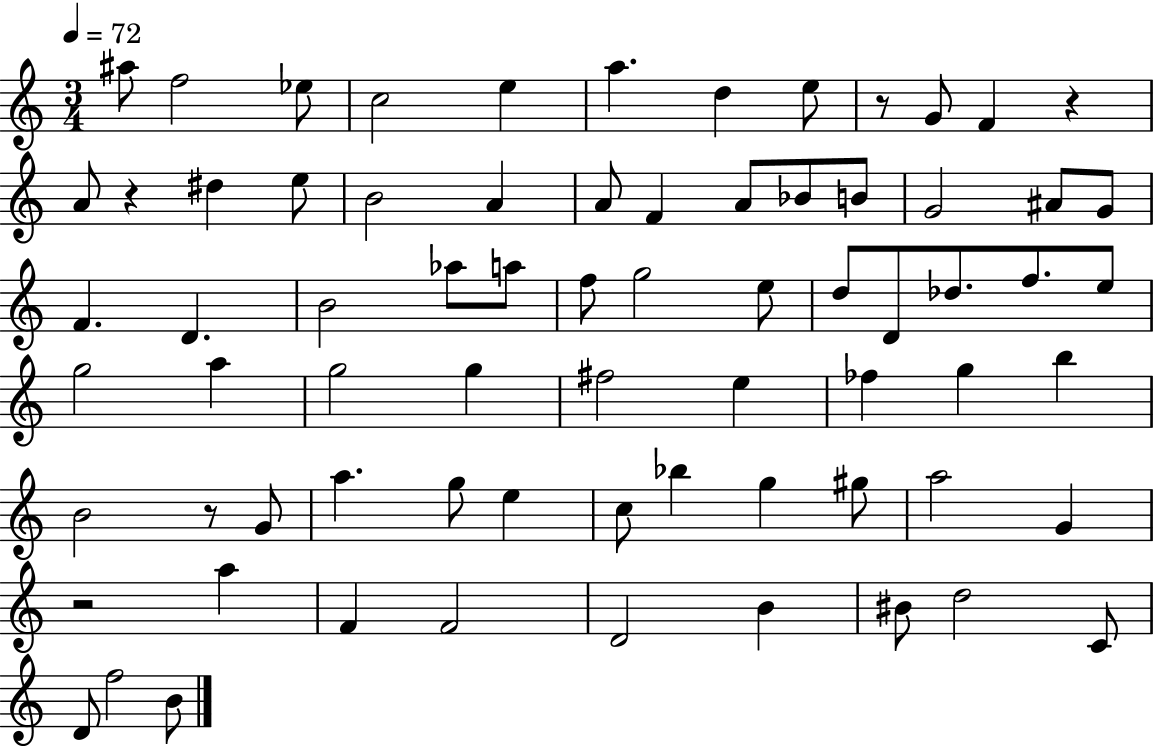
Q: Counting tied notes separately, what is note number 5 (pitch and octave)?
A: E5